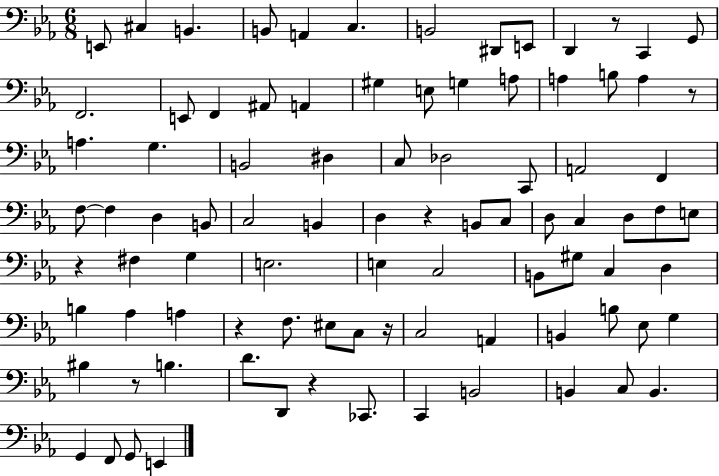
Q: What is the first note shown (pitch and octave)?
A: E2